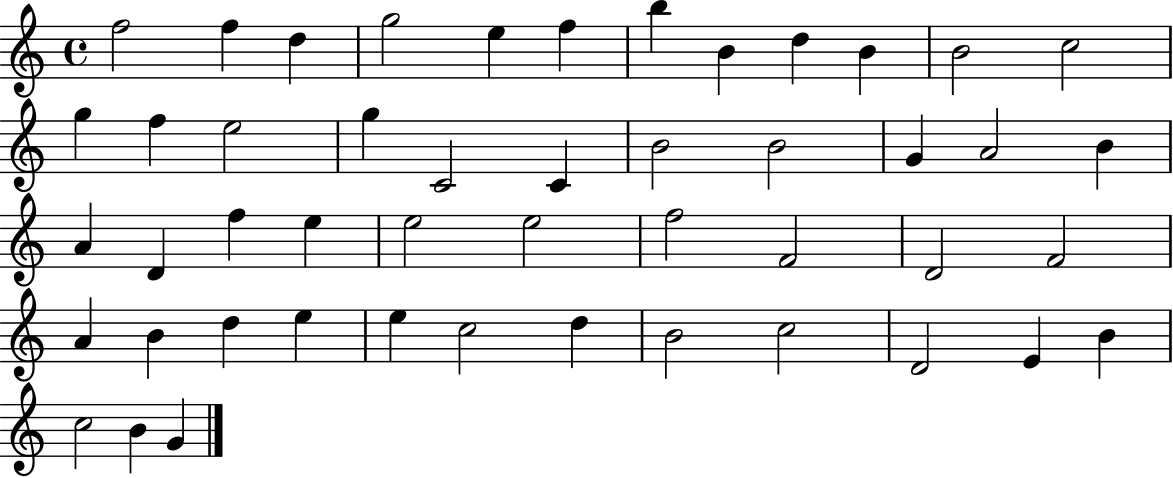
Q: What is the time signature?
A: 4/4